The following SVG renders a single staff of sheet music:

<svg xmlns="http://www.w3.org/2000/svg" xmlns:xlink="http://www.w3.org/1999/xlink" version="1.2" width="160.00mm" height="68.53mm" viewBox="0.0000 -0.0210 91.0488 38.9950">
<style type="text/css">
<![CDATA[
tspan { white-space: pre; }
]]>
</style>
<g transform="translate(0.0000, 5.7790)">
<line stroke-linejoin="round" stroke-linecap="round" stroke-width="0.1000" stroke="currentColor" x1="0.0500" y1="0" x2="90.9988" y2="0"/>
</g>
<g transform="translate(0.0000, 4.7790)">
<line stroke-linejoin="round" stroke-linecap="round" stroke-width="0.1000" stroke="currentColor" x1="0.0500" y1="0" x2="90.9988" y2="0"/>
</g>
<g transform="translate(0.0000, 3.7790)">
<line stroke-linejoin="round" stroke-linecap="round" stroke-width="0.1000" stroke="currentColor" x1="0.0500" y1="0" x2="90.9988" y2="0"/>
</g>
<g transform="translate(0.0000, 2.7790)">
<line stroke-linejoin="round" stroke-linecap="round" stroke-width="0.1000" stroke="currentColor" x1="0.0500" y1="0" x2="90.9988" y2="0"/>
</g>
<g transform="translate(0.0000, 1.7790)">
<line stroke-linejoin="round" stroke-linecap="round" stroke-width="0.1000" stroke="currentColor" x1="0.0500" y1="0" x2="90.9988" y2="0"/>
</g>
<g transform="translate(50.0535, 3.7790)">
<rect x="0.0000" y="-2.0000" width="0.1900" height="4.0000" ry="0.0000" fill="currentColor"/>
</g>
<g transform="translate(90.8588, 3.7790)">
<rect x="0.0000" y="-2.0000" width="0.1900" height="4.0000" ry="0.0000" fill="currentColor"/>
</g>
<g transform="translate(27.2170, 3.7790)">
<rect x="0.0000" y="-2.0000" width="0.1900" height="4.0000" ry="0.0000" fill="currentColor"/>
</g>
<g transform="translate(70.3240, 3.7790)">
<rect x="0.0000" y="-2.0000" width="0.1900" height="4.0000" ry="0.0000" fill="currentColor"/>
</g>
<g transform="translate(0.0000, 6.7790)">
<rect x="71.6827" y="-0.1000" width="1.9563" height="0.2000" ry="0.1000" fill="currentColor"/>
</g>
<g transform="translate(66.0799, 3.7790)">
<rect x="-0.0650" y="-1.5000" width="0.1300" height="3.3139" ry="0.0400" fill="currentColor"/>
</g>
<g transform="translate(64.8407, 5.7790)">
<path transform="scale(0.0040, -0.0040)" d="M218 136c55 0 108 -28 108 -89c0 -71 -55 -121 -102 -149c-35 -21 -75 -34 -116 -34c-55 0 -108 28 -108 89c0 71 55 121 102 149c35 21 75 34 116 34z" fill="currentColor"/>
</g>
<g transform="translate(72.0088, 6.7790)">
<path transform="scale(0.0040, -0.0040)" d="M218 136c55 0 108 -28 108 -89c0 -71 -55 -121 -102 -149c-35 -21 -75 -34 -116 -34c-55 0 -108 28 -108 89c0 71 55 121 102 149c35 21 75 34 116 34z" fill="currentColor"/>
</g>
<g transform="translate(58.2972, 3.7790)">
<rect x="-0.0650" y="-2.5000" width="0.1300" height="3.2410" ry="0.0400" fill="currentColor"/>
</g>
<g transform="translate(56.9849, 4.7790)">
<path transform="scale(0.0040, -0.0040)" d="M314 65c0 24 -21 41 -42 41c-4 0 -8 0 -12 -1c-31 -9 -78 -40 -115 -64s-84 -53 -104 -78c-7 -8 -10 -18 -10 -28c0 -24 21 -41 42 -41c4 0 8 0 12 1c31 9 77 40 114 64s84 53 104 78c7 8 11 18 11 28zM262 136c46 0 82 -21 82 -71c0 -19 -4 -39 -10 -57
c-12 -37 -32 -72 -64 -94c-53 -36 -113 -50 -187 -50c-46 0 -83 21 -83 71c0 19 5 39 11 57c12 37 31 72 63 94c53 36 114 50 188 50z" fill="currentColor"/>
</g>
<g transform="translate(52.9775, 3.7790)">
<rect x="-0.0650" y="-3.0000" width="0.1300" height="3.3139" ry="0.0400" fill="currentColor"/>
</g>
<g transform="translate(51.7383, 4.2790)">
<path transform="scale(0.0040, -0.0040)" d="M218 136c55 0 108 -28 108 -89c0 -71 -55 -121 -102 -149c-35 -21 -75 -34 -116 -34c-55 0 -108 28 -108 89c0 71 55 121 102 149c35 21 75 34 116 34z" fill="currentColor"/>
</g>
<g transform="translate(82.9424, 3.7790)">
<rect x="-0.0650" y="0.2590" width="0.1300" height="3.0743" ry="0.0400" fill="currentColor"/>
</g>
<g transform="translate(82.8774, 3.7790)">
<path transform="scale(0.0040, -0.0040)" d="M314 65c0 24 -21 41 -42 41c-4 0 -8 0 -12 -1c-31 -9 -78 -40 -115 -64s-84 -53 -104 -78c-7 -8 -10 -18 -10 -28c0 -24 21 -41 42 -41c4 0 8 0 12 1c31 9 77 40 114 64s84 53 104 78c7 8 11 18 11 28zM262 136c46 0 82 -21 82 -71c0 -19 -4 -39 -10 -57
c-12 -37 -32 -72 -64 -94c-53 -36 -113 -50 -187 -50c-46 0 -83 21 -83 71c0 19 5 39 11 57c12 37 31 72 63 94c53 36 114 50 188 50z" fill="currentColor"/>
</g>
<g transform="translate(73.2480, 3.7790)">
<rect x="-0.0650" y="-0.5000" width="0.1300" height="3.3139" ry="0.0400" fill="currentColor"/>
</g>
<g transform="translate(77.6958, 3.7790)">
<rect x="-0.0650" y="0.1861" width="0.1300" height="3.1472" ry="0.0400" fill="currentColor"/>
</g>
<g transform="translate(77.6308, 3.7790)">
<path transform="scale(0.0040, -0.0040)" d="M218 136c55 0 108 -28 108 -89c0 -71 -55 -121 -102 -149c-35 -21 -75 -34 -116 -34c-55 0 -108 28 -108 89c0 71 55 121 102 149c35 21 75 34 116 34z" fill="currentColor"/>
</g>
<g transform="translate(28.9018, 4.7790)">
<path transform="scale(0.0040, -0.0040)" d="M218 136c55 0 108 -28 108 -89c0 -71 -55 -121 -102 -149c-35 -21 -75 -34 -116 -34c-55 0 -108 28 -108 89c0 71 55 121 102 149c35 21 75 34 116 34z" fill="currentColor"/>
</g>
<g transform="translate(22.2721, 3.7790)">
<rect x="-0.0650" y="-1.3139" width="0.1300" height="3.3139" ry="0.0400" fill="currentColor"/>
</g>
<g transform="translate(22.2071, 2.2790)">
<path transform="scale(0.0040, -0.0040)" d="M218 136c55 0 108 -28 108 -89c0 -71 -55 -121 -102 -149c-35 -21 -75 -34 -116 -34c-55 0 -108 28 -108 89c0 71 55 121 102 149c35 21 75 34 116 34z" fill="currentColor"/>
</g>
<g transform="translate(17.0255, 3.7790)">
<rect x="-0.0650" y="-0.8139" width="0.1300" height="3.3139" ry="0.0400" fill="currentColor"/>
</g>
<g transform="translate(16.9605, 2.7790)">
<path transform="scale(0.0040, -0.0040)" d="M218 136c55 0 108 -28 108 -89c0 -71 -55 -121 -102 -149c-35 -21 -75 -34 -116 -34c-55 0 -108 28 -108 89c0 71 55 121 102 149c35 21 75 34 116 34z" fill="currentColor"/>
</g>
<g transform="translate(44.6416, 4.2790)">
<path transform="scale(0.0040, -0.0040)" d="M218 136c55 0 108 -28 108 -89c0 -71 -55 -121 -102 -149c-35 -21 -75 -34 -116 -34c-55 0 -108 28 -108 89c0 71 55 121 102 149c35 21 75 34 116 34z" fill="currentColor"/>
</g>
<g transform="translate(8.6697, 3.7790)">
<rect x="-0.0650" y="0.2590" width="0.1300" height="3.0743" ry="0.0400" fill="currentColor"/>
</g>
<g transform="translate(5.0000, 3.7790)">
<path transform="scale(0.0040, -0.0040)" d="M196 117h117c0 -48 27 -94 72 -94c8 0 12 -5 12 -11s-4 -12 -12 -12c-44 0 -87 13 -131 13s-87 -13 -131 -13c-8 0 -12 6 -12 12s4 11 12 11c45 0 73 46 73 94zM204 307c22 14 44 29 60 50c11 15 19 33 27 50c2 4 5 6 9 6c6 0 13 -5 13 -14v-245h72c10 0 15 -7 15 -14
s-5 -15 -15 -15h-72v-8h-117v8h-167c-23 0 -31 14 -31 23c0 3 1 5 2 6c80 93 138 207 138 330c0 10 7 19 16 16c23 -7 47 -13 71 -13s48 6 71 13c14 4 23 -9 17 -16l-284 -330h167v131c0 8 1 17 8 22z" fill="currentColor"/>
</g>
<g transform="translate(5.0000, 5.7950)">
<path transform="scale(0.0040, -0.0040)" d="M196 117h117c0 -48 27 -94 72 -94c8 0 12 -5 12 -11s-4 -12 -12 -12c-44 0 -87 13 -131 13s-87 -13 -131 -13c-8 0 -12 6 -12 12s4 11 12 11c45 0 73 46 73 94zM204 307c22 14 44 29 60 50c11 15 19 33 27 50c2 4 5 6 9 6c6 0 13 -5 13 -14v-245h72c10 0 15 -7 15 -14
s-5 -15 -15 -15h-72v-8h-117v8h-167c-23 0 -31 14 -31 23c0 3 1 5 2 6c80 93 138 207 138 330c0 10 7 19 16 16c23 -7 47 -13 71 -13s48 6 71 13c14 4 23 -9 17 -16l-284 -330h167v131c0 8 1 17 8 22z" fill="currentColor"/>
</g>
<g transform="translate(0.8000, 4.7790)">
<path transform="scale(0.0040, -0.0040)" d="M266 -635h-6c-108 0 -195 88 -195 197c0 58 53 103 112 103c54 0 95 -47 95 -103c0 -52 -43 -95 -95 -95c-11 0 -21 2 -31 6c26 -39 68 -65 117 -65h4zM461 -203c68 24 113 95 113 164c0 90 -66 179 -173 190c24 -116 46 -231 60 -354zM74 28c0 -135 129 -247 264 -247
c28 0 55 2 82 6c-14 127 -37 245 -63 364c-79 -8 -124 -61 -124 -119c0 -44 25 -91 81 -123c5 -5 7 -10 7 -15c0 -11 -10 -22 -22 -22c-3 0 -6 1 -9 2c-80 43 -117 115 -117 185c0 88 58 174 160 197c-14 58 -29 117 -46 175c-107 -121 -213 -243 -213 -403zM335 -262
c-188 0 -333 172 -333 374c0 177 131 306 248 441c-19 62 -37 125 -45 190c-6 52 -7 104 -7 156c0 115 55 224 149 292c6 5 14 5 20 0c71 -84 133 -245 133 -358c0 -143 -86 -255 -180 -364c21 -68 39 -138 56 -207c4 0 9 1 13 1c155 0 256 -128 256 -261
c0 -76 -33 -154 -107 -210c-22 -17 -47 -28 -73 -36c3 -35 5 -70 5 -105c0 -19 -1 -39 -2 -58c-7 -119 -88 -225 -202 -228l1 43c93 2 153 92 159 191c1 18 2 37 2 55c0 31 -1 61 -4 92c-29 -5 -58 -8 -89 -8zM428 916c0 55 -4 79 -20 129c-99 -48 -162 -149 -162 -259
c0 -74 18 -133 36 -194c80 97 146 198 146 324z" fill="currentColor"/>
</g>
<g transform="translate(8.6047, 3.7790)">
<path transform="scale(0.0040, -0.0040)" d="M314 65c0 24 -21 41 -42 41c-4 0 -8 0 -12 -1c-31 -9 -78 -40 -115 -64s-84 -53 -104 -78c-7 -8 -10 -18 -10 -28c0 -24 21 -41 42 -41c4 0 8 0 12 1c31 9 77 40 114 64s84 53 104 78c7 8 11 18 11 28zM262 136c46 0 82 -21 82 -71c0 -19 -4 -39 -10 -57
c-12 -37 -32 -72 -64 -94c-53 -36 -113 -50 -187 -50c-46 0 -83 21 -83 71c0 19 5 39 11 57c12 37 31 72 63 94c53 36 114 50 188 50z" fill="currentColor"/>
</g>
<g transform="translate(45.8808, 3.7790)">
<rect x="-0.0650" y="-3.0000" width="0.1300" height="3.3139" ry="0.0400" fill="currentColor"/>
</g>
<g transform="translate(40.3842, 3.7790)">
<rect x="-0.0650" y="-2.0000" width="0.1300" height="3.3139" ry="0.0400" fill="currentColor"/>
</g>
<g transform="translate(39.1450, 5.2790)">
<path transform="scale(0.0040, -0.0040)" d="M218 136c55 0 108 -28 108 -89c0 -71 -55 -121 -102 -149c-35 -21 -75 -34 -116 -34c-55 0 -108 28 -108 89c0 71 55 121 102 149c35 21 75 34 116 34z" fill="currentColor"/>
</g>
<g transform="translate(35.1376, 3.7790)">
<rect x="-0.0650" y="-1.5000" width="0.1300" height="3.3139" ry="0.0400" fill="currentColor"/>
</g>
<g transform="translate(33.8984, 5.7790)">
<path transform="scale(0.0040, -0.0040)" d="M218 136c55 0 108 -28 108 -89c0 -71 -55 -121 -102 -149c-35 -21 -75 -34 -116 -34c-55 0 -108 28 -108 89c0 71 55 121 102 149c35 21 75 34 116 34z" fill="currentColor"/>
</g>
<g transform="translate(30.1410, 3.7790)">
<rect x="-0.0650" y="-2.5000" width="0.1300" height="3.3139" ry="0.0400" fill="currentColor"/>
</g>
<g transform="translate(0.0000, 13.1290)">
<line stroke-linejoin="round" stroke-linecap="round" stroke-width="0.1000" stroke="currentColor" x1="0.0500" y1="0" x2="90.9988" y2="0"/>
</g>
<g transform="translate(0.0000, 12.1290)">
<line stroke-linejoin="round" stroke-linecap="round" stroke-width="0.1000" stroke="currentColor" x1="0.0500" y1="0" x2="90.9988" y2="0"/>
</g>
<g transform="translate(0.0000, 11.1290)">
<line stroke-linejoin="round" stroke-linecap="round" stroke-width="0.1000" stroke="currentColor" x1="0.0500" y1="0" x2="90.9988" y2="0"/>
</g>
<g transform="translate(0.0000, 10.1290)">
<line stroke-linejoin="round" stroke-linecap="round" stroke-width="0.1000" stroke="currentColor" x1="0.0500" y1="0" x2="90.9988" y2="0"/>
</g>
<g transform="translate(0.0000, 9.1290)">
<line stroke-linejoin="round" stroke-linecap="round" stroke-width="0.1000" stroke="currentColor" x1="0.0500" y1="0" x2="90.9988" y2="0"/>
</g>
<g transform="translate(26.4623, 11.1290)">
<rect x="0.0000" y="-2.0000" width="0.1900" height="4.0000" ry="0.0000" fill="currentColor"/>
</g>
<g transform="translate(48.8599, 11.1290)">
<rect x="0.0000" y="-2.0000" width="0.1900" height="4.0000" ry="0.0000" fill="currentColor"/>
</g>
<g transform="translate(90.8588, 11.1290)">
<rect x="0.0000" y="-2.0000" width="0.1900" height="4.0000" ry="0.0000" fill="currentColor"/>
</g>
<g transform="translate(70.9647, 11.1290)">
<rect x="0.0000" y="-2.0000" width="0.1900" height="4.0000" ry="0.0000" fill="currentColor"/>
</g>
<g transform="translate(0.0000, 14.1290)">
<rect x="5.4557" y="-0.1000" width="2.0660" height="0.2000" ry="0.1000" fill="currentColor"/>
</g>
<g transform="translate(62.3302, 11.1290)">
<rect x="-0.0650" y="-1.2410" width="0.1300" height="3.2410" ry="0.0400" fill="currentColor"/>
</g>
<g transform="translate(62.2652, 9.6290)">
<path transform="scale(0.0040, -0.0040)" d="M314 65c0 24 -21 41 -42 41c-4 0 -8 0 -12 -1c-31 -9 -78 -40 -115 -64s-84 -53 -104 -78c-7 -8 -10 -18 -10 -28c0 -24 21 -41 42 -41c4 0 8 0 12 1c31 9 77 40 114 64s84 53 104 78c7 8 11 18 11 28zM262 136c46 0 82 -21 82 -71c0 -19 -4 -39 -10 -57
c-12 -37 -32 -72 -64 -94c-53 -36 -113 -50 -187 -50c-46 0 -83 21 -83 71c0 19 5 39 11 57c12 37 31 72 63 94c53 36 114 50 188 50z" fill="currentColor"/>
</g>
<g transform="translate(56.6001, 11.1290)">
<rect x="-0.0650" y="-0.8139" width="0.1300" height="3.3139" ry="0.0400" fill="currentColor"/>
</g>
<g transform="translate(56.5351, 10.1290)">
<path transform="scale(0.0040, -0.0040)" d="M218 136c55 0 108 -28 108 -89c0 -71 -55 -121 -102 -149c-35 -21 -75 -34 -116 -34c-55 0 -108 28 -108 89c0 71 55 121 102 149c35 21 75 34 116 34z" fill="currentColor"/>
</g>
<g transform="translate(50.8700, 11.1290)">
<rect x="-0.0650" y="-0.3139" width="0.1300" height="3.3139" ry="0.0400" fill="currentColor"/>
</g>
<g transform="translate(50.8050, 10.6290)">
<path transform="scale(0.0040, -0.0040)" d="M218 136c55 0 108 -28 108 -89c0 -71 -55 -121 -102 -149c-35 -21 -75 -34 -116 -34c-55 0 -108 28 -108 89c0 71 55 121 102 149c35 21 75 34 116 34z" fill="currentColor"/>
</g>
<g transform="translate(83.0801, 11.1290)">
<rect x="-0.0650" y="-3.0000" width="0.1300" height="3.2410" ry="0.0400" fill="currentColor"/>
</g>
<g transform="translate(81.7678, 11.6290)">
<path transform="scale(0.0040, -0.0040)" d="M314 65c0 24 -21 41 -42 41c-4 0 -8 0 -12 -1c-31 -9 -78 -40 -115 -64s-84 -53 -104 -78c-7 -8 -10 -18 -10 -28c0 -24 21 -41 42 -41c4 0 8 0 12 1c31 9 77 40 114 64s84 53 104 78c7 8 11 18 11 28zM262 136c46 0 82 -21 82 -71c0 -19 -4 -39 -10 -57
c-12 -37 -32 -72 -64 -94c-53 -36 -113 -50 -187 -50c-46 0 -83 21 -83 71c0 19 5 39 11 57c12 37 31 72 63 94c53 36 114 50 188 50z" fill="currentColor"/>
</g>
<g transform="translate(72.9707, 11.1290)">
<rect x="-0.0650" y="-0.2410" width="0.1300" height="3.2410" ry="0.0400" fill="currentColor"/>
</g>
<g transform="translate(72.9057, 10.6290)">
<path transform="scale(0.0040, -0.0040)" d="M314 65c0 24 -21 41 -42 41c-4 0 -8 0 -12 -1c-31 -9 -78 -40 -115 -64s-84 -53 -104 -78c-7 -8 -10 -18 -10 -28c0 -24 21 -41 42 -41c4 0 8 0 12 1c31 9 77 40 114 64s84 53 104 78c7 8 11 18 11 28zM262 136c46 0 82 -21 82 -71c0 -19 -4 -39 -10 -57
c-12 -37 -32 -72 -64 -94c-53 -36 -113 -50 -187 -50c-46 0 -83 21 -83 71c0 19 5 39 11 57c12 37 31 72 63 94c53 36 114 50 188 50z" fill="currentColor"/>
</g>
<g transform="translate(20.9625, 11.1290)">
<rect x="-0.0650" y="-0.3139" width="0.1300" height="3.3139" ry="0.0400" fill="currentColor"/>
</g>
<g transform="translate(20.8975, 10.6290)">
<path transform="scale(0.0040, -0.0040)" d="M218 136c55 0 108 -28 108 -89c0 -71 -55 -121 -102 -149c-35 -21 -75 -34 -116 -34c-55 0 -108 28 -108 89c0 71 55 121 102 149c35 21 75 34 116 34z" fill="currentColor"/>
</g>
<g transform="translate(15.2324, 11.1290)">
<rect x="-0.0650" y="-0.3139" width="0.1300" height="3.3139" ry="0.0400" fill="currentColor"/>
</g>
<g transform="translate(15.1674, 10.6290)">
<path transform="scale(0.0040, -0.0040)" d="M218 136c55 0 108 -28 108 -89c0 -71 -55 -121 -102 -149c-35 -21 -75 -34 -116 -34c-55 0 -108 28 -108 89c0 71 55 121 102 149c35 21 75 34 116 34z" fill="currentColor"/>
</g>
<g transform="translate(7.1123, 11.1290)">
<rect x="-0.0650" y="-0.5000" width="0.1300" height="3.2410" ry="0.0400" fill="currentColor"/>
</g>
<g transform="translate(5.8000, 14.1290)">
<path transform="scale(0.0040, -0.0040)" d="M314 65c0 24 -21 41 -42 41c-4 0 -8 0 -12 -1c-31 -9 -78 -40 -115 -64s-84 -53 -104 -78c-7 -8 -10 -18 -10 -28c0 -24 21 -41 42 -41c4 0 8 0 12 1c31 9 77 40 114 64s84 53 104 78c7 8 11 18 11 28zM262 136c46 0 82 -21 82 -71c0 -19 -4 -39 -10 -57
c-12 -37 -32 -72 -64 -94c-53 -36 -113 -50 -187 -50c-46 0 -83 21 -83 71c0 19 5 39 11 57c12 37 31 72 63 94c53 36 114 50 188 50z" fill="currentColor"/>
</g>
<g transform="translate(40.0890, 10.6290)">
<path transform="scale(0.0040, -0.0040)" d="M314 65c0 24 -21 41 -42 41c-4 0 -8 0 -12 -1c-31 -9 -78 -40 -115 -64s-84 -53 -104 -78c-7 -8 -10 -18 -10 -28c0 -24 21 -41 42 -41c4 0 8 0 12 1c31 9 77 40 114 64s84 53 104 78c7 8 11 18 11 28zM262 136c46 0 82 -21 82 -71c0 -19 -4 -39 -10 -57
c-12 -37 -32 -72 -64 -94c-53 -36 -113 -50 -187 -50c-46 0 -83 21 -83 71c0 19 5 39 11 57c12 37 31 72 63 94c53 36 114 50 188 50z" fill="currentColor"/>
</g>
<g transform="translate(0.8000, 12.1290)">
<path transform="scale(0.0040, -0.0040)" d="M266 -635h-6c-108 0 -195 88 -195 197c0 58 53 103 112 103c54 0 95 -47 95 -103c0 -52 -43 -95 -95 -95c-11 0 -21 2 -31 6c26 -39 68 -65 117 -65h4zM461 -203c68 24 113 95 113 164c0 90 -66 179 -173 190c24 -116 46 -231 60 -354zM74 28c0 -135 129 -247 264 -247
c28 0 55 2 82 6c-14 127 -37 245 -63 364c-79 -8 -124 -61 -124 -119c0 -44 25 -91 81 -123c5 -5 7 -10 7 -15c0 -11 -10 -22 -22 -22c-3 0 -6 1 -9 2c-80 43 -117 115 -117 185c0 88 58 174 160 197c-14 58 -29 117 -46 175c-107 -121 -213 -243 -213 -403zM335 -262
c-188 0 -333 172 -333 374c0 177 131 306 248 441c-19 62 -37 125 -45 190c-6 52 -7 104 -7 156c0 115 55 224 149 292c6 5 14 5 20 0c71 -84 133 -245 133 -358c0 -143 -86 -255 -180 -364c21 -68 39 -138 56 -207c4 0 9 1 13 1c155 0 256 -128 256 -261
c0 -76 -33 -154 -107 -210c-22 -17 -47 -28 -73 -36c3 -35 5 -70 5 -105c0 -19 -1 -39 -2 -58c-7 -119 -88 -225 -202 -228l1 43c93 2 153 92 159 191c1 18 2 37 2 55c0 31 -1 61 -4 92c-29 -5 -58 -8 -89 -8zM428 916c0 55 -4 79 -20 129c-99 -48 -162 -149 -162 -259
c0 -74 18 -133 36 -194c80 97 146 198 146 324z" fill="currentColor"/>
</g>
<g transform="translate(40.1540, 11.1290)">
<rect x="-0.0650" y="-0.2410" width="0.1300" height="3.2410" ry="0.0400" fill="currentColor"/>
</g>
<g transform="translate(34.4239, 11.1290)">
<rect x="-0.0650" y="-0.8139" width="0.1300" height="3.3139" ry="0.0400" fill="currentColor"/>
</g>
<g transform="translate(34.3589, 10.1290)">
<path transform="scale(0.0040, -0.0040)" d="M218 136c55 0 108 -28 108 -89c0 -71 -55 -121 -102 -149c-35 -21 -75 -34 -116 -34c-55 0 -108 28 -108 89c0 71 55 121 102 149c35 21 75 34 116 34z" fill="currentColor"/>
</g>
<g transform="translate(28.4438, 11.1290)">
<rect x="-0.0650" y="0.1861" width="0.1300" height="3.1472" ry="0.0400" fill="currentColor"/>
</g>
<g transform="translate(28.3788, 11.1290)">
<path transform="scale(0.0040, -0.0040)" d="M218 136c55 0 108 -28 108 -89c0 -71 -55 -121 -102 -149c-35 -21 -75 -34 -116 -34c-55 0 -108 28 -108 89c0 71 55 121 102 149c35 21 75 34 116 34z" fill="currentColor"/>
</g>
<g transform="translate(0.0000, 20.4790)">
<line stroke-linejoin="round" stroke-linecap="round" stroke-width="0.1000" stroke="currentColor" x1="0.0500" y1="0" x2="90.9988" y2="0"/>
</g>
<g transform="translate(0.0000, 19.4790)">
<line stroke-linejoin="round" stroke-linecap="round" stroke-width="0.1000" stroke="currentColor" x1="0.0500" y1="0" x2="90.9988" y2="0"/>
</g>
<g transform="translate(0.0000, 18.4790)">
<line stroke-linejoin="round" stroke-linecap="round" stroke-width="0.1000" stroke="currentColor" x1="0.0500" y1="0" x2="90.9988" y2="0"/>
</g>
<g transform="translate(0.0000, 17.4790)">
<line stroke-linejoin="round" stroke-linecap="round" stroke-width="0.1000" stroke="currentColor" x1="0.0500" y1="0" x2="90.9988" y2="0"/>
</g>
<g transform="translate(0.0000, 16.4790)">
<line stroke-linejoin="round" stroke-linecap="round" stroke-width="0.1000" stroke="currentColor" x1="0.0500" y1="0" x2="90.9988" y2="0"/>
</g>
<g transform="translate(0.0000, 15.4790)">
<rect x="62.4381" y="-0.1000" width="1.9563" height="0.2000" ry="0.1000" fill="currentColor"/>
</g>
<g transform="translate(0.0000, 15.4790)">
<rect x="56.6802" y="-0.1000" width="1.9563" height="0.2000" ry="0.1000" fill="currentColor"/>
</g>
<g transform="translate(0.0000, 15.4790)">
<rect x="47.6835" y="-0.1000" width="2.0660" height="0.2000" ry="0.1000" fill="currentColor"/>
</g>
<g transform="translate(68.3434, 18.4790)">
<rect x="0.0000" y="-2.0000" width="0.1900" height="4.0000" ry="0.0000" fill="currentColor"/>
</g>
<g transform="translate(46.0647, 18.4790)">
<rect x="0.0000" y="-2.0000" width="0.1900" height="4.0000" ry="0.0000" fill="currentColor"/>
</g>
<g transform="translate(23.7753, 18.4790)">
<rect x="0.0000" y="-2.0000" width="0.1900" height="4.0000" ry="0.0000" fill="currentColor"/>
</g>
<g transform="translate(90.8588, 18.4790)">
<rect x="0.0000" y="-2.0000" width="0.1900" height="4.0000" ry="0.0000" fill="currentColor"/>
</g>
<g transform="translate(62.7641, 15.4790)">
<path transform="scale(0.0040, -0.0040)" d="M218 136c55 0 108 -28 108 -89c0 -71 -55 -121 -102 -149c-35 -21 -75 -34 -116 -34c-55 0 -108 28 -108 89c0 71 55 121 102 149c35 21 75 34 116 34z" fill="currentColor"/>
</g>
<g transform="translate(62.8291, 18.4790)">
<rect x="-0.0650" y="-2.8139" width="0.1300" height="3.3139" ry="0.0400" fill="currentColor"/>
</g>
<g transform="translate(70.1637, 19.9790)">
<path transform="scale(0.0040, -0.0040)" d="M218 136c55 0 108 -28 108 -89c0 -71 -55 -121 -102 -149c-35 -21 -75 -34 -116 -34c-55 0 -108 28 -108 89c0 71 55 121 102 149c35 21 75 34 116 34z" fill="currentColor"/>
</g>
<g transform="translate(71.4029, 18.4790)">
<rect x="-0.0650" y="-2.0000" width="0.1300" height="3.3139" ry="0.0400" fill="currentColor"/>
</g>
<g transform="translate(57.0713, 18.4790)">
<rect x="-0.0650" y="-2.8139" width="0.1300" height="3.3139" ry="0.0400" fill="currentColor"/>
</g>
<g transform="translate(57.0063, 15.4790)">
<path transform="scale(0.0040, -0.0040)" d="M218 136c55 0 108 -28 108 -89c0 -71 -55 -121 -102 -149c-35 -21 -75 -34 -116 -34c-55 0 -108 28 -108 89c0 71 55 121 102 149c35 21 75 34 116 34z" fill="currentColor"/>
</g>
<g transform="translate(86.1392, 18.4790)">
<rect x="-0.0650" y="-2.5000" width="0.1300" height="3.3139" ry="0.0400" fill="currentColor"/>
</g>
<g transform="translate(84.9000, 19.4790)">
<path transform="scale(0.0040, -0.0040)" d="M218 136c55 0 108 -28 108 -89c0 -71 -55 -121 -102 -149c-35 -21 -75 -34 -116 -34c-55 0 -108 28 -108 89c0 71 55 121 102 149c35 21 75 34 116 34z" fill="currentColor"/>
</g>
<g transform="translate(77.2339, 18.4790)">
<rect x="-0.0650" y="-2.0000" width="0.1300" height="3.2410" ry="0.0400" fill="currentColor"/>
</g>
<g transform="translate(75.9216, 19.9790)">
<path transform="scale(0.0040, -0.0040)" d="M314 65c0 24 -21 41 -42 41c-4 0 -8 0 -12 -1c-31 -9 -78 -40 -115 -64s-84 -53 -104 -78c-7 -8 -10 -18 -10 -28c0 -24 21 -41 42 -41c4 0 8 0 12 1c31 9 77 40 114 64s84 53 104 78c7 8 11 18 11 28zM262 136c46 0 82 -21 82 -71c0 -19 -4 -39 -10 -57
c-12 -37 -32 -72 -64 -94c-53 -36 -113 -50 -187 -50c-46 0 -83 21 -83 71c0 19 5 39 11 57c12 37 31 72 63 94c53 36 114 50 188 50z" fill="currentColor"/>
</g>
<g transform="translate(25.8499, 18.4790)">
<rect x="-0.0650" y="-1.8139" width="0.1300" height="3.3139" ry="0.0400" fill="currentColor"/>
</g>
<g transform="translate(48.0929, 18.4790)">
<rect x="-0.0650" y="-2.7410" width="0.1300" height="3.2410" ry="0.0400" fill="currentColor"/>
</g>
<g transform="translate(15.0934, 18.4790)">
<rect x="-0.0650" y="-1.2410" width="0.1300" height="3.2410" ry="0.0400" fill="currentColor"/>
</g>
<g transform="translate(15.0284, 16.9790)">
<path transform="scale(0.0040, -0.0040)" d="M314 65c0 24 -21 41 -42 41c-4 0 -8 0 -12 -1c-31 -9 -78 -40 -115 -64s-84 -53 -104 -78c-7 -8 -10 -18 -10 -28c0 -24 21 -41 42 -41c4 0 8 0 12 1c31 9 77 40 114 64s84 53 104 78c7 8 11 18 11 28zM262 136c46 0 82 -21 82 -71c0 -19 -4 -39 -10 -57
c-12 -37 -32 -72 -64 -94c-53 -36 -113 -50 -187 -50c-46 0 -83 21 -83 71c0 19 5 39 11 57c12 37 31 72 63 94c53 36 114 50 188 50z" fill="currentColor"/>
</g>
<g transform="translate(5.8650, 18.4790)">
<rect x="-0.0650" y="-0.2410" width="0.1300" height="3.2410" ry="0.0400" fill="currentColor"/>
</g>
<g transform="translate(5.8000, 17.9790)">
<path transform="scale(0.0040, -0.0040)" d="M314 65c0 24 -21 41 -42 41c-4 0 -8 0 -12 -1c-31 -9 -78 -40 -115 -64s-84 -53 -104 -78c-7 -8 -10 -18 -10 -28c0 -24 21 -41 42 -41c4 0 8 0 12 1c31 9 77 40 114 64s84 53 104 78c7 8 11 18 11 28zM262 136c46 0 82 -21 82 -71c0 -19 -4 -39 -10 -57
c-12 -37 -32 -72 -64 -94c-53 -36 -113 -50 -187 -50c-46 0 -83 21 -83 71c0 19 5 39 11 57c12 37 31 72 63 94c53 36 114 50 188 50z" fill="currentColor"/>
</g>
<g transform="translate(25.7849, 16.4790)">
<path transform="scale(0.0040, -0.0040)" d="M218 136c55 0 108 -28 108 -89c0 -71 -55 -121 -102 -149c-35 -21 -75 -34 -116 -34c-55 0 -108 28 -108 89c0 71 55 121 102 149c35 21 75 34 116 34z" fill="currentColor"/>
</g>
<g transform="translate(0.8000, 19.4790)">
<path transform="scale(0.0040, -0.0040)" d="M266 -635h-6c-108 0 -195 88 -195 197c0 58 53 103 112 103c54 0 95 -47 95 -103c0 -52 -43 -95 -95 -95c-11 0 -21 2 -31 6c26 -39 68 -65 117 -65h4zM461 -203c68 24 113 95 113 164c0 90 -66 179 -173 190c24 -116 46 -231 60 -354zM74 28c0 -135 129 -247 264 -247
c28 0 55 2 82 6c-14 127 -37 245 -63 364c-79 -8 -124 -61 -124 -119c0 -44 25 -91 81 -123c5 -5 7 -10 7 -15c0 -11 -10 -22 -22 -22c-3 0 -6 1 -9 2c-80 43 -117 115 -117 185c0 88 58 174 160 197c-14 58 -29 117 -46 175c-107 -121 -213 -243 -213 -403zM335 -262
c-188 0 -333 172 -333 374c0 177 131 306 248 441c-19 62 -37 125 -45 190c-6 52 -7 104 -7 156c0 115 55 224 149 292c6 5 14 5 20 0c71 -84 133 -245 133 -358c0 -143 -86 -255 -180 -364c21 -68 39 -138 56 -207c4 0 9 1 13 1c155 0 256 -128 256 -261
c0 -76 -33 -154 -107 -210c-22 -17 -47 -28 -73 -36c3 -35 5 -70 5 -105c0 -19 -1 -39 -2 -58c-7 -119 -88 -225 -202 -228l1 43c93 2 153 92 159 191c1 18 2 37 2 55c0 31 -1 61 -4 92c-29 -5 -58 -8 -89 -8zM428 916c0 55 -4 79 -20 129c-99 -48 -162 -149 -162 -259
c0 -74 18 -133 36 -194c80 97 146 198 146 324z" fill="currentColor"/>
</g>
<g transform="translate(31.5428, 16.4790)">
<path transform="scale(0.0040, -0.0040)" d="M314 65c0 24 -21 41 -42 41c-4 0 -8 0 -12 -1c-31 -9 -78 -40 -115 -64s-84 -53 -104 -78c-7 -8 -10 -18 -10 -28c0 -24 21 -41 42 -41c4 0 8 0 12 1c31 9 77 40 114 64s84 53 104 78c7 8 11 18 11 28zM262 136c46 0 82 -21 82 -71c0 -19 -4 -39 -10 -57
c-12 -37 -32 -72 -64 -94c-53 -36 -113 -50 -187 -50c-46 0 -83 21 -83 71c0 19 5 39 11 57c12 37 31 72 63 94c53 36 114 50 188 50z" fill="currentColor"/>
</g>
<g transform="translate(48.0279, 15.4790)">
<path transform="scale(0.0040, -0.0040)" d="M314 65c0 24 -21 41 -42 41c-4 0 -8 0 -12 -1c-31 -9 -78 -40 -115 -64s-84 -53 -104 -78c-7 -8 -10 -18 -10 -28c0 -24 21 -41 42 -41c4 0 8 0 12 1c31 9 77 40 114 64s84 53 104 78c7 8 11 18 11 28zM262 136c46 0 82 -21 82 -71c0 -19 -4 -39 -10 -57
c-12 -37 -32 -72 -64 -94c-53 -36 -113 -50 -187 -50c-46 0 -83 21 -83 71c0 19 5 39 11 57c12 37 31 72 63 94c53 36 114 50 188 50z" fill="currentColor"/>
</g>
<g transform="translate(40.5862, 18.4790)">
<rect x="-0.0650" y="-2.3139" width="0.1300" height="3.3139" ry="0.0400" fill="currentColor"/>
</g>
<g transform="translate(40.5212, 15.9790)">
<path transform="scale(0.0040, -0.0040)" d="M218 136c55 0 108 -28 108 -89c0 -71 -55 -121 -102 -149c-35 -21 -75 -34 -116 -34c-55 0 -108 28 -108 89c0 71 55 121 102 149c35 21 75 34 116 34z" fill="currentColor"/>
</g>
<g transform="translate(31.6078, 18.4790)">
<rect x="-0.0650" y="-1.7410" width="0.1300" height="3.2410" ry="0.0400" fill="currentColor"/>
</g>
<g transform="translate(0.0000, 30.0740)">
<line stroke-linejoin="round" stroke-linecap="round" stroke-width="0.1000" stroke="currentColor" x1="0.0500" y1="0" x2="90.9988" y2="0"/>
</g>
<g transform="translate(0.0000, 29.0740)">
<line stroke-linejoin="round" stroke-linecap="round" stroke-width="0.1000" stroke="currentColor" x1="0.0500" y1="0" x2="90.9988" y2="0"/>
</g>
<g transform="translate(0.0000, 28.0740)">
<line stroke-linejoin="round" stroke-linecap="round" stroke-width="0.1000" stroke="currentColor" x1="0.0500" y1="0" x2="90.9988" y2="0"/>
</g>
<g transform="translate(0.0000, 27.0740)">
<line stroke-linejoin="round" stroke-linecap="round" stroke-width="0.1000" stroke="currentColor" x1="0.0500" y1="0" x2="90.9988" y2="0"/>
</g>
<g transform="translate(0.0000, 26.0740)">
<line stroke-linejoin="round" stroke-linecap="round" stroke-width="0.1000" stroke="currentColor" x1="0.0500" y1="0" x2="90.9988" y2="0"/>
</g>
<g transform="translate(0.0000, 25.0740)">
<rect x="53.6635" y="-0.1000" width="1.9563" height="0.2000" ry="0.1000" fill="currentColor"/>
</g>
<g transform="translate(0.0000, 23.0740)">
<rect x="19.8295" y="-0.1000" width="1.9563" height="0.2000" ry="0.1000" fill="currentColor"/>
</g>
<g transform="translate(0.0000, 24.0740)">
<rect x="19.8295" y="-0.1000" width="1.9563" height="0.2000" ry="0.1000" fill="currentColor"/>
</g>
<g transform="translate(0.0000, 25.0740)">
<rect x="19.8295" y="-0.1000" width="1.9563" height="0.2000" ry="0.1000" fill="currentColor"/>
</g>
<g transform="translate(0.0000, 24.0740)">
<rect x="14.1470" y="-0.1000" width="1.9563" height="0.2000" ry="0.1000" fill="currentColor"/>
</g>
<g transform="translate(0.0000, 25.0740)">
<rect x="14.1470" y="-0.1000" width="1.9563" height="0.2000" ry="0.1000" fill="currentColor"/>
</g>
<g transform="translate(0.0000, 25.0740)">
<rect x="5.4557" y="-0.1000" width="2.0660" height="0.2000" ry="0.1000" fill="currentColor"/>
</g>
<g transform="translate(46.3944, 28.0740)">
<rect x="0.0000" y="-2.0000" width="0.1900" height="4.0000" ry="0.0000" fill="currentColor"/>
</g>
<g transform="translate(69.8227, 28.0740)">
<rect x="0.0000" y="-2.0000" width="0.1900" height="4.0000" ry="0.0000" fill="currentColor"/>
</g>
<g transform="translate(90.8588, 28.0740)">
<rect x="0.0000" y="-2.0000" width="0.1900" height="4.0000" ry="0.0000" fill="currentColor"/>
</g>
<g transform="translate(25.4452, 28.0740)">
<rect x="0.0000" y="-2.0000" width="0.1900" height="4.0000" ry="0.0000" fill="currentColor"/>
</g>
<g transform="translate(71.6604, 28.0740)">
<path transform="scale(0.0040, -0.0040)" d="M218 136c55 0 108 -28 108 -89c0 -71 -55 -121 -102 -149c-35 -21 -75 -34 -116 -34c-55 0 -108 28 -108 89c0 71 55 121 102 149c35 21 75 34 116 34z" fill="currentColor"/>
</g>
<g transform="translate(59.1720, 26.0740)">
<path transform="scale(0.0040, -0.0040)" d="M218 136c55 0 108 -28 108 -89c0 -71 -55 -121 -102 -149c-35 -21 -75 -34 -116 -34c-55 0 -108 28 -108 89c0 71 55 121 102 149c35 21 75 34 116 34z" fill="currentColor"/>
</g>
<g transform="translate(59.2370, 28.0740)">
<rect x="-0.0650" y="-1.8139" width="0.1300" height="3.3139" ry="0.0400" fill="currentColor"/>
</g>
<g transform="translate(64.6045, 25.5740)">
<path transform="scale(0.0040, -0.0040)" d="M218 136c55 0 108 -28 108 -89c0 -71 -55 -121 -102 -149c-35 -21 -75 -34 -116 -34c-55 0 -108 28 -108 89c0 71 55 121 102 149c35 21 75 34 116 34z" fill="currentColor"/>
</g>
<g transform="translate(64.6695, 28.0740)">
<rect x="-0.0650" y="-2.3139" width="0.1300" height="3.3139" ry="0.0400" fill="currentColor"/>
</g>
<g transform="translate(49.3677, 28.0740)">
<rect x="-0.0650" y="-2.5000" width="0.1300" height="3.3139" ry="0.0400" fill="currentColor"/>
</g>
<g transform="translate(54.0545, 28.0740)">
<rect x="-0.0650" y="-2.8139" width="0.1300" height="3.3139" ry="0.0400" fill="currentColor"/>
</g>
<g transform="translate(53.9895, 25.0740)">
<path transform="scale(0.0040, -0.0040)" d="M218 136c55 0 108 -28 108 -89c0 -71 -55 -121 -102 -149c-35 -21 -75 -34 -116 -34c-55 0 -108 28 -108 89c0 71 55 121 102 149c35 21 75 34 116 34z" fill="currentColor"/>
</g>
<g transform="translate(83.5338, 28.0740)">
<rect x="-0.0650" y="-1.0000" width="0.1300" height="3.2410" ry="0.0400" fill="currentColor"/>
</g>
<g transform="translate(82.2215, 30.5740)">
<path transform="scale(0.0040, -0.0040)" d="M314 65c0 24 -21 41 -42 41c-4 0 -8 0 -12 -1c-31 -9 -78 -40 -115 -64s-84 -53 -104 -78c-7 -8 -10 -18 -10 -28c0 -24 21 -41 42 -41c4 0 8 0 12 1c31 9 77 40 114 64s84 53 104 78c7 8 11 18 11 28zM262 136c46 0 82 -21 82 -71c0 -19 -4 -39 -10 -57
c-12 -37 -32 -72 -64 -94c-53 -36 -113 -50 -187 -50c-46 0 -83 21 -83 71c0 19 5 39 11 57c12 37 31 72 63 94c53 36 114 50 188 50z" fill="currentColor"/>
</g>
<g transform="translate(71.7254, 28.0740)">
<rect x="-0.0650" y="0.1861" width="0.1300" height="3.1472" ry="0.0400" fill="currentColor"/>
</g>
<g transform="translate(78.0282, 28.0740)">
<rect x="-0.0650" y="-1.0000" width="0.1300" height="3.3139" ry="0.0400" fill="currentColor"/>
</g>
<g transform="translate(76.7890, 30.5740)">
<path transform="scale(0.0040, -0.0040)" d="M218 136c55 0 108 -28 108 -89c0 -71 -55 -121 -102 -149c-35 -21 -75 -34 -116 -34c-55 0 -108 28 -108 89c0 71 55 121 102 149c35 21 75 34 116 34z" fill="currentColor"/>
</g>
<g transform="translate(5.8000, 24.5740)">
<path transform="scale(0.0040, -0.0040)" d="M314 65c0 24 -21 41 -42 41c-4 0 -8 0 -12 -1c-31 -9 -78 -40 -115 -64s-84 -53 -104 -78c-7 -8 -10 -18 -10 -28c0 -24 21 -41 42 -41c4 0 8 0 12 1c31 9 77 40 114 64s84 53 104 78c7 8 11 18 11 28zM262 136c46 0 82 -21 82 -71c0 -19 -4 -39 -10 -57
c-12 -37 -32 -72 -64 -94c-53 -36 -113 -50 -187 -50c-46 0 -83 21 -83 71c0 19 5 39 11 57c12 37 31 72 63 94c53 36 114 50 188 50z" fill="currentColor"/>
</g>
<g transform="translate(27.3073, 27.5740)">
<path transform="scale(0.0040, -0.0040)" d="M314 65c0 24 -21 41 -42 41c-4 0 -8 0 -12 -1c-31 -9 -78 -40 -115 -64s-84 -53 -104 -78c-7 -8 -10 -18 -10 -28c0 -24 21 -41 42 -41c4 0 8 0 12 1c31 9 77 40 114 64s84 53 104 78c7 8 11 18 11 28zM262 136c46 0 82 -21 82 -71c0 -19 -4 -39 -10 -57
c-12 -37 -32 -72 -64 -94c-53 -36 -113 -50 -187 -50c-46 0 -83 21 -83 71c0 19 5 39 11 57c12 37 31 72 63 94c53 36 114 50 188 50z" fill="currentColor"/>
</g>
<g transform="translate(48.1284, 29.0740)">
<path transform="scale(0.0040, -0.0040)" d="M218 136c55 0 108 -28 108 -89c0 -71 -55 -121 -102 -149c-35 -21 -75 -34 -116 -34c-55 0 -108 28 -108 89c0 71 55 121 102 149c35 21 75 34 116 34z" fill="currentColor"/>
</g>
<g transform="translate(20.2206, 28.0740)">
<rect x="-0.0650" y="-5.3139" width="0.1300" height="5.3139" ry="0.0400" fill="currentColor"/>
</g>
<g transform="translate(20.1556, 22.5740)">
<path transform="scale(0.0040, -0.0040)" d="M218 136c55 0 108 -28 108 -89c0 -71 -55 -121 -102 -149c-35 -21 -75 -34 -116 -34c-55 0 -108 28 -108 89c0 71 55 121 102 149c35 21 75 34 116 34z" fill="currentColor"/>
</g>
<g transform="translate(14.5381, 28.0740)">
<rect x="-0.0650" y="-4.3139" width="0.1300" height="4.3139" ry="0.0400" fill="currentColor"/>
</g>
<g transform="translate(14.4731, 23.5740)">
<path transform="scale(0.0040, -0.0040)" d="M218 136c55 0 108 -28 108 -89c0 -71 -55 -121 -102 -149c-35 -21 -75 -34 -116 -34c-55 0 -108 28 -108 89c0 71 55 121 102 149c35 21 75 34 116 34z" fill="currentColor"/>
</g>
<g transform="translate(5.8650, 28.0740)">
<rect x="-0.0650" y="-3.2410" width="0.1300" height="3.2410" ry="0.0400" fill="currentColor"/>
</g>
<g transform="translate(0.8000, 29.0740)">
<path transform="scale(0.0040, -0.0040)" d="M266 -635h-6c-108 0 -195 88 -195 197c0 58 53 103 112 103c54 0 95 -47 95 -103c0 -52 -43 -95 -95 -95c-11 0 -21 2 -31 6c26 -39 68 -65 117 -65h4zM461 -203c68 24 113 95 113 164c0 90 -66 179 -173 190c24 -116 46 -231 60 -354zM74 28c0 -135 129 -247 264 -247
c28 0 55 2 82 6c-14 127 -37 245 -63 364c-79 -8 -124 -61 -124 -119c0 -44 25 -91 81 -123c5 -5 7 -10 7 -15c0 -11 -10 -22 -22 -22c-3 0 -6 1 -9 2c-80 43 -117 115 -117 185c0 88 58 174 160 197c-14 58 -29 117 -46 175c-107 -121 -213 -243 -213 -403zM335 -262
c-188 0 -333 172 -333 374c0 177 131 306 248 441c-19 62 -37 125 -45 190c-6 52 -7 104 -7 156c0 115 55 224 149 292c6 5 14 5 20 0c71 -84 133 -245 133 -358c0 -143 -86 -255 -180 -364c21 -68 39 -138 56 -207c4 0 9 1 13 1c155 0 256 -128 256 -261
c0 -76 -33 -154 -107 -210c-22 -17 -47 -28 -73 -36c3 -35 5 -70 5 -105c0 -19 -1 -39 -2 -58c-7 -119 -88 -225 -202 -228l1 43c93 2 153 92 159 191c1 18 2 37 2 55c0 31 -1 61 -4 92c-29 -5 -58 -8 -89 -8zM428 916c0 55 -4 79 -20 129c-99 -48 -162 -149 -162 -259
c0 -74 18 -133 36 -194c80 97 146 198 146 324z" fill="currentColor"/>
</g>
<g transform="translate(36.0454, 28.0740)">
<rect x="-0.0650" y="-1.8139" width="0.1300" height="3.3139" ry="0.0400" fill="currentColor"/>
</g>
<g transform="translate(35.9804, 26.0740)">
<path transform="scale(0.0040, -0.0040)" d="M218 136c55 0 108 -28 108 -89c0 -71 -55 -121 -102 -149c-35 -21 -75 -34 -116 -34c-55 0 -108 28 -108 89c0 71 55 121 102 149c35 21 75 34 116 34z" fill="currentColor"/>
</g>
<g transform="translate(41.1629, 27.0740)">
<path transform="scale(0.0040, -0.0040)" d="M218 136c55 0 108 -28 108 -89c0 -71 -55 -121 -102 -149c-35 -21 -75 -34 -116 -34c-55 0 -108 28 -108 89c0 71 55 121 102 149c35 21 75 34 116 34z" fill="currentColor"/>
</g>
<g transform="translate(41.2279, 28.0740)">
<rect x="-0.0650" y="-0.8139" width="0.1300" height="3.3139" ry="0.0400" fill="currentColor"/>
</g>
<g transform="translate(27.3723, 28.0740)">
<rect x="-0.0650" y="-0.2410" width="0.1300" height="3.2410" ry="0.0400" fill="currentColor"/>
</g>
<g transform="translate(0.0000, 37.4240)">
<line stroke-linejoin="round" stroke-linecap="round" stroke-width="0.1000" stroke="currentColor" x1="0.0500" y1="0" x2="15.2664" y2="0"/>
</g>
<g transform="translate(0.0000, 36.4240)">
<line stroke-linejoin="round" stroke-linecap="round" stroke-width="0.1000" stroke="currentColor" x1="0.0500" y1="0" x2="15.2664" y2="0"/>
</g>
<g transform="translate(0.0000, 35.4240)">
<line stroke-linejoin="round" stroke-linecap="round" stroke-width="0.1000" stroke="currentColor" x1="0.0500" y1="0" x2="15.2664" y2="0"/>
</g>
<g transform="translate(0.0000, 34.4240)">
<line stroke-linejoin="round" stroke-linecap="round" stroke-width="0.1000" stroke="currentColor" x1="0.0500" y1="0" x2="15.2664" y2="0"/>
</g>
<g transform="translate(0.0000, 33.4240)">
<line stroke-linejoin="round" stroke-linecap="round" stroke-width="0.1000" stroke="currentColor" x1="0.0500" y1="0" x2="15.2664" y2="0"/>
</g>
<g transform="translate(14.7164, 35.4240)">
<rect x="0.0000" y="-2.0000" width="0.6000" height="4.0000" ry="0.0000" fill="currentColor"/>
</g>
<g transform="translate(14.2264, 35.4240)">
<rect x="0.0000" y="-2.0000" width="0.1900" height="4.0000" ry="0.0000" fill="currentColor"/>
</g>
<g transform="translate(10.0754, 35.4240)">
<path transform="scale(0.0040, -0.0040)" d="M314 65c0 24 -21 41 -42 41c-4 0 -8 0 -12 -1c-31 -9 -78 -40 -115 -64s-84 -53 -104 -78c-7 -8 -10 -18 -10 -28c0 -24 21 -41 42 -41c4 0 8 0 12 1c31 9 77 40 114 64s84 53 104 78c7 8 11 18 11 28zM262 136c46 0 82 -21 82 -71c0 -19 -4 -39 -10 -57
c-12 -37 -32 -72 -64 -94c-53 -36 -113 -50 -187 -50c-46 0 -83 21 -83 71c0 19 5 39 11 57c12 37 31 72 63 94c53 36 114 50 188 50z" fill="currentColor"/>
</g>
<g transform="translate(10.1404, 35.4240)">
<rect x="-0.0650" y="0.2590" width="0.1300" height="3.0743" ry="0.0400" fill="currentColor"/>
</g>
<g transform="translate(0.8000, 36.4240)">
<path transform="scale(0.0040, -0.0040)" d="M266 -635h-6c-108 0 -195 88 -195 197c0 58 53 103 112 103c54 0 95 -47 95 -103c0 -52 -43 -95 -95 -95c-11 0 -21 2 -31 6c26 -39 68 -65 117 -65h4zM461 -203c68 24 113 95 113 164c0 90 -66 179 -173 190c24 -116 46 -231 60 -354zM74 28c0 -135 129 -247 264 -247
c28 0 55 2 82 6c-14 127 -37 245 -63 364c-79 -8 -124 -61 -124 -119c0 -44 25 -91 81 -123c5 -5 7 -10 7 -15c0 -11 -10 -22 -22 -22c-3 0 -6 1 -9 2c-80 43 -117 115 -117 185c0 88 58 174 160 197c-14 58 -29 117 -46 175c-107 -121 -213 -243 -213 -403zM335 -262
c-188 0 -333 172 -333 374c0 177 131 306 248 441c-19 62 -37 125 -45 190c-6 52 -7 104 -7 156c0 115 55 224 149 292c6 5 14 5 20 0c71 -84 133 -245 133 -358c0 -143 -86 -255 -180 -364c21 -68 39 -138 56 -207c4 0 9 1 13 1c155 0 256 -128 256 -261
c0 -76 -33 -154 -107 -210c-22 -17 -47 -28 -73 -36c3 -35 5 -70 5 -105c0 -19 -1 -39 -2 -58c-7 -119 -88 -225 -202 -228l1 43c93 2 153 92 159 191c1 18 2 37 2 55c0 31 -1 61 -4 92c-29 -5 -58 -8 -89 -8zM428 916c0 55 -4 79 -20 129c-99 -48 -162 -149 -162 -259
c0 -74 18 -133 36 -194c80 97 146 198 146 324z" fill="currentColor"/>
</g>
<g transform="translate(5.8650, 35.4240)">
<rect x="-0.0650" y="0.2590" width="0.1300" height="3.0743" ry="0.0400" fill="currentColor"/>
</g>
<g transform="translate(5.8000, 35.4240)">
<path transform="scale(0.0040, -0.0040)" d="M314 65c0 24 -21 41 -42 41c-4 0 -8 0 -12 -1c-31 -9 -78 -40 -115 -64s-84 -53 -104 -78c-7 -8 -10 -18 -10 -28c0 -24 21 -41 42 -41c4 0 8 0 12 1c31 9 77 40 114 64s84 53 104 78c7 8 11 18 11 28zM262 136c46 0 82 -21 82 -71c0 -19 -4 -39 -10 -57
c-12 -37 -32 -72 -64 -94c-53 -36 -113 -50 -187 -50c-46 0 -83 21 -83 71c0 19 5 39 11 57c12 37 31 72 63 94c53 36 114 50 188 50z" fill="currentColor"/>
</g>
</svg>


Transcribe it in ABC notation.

X:1
T:
M:4/4
L:1/8
K:C
B4 d2 e2 | G2 E2 F2 A2 | A2 G4 E2 | C2 B2 B4 |
C4 c2 c2 | B2 d2 c4 | c2 d2 e4 | c4 A4 |
c4 e4 | f2 f4 g2 | a4 a2 a2 | F2 F4 G2 |
b4 d'2 f'2 | c4 f2 d2 | G2 a2 f2 g2 | B2 D2 D4 |
B4 B4 |]